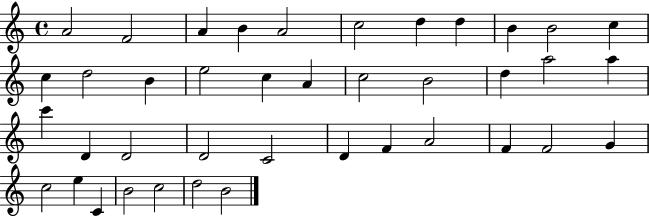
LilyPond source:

{
  \clef treble
  \time 4/4
  \defaultTimeSignature
  \key c \major
  a'2 f'2 | a'4 b'4 a'2 | c''2 d''4 d''4 | b'4 b'2 c''4 | \break c''4 d''2 b'4 | e''2 c''4 a'4 | c''2 b'2 | d''4 a''2 a''4 | \break c'''4 d'4 d'2 | d'2 c'2 | d'4 f'4 a'2 | f'4 f'2 g'4 | \break c''2 e''4 c'4 | b'2 c''2 | d''2 b'2 | \bar "|."
}